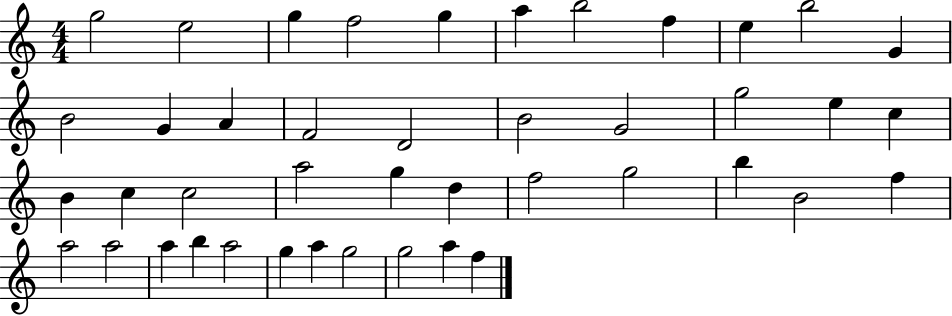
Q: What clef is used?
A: treble